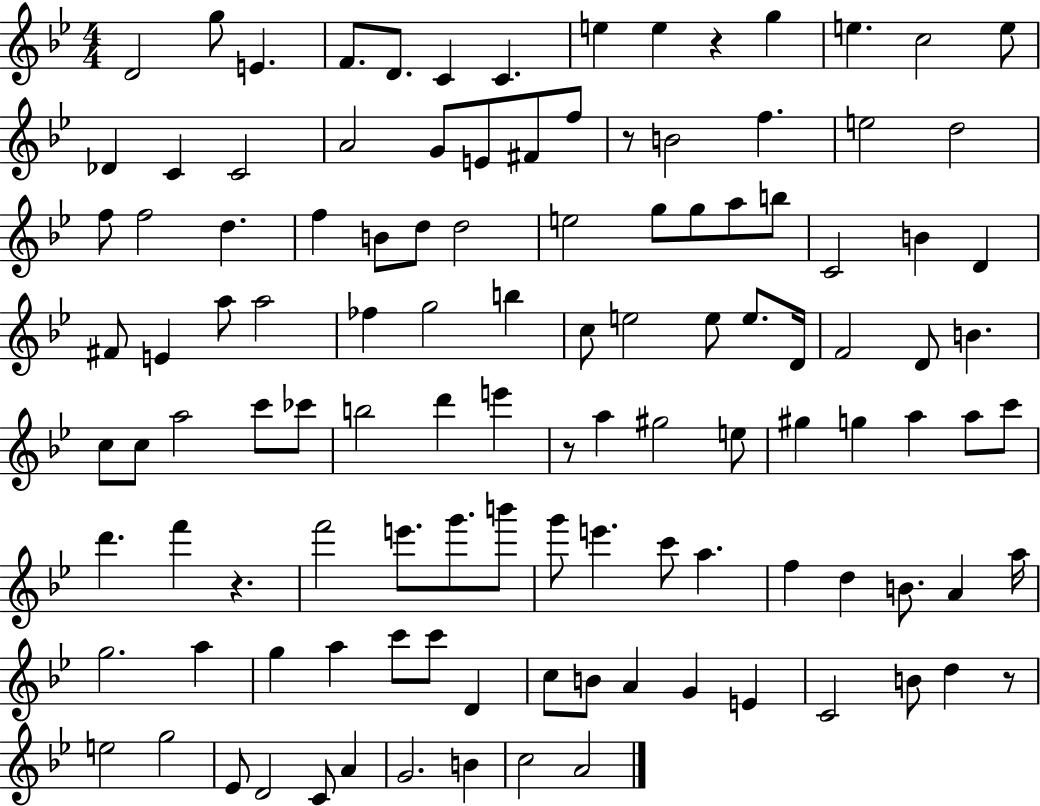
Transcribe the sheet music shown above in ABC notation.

X:1
T:
M:4/4
L:1/8
K:Bb
D4 g =E3 | F3/2 D3/2 C2 C3 | =e2 =e2 z2 g2 | =e3 c4 =e |
_D2 C2 C4 | A4 G =E ^F =f | z =B4 f3 | =e4 d4 |
f f4 d3 | f2 =B d d4 | =e4 g g a =b | C4 =B2 D2 |
^F =E2 a a4 | _f2 g4 =b2 | c =e4 =e =e3/2 D/2 | F4 D =B3 |
c c a4 c' _c' | =b4 d'2 =e'2 | z a2 ^g4 =e | ^g2 =g2 a2 a c' |
d'3 f'2 z3 | f'4 =e'3/2 g'3/2 =b' | g' =e'3 c' a3 | f2 d2 =B3/2 A2 a/2 |
g6 a2 | g2 a2 c' c' D2 | c =B A2 G2 =E2 | C4 =B d2 z |
=e4 g4 | E D4 C A2 | G6 =B2 | c4 A4 |]